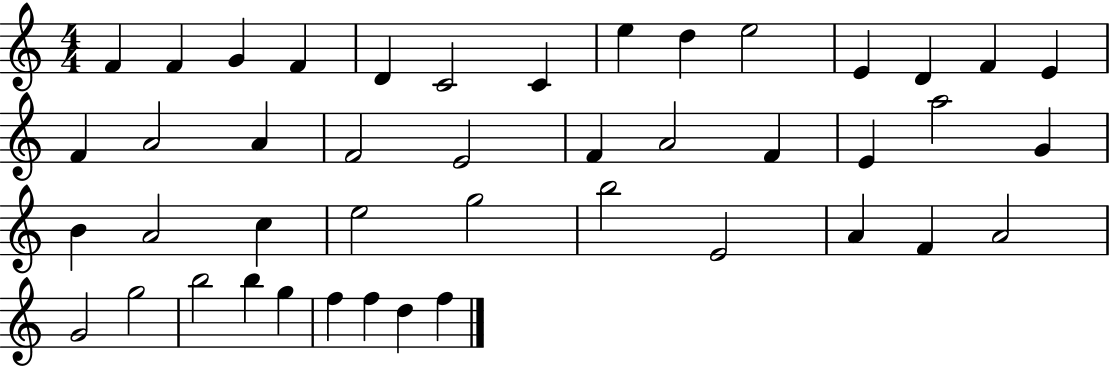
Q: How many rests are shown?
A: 0